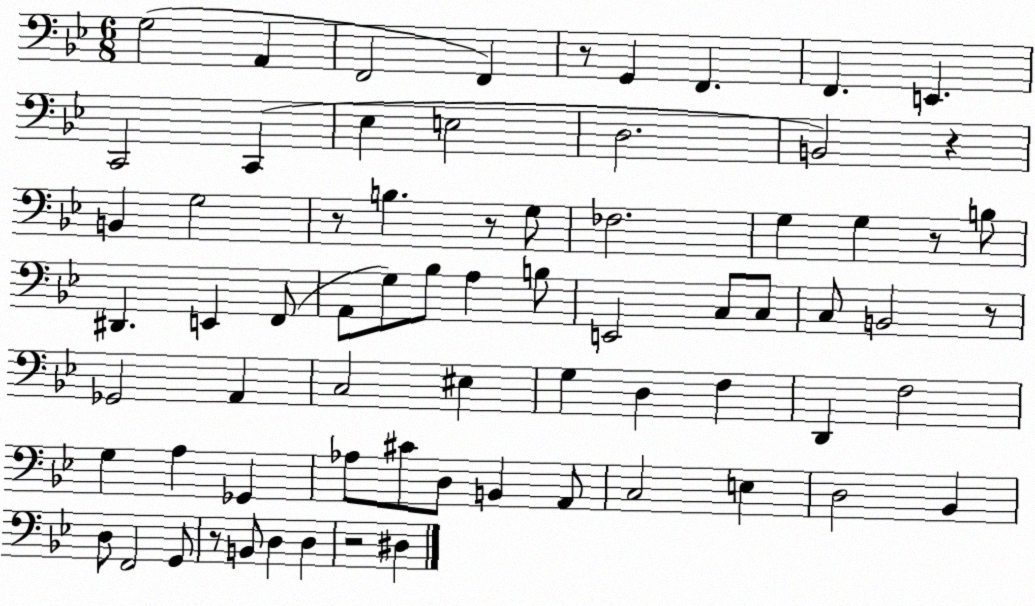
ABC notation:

X:1
T:
M:6/8
L:1/8
K:Bb clef=bass
(G,4 A,,2 | F,,4 F,,2) | z G,,2 F,,3 | F,,3 =E,,3 |
C,,4 (C,,2 | E,2 =E,4 | D,6 | =B,,4) z2 |
=B,,2 G,4 | z =B,3 z G, | _F,6 | G,2 G,2 z =B, |
^D,,3 =E,,2 (F,, | A,, G,) B, A,2 =B, | =E,,4 C, C, | C, =B,,4 z |
_G,,4 A,,2 | C,4 ^E,2 | G,2 D,2 F,2 | D,,2 F,4 |
G,2 A,2 _G,,2 | _A, ^C D, =B,,2 =A,, | C,4 =E,2 | D,4 B,,2 |
D, F,,4 G,, | z =B,, D,2 D,2 | z4 ^D,2 |]